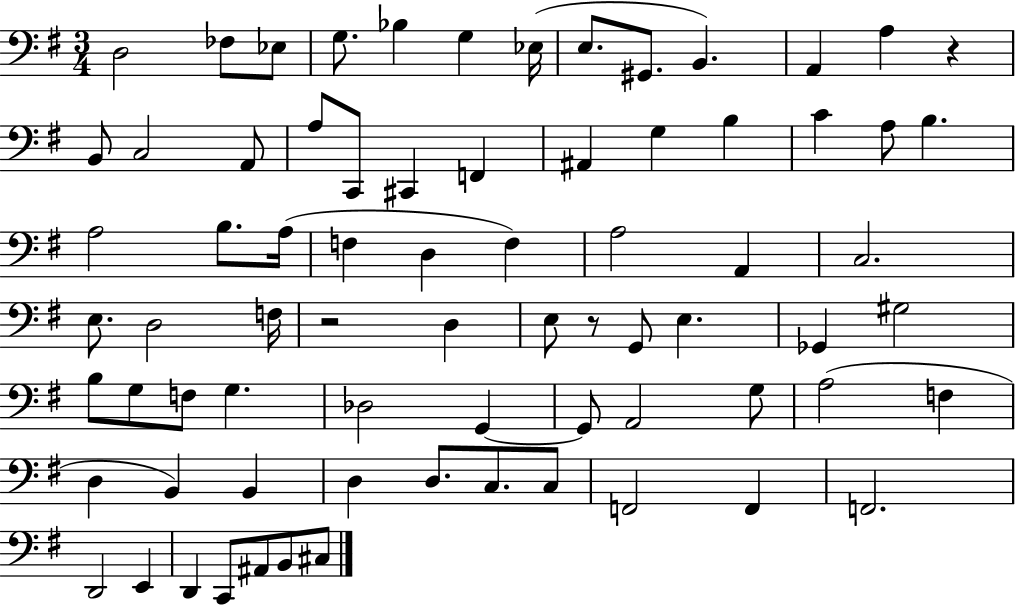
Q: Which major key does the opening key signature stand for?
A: G major